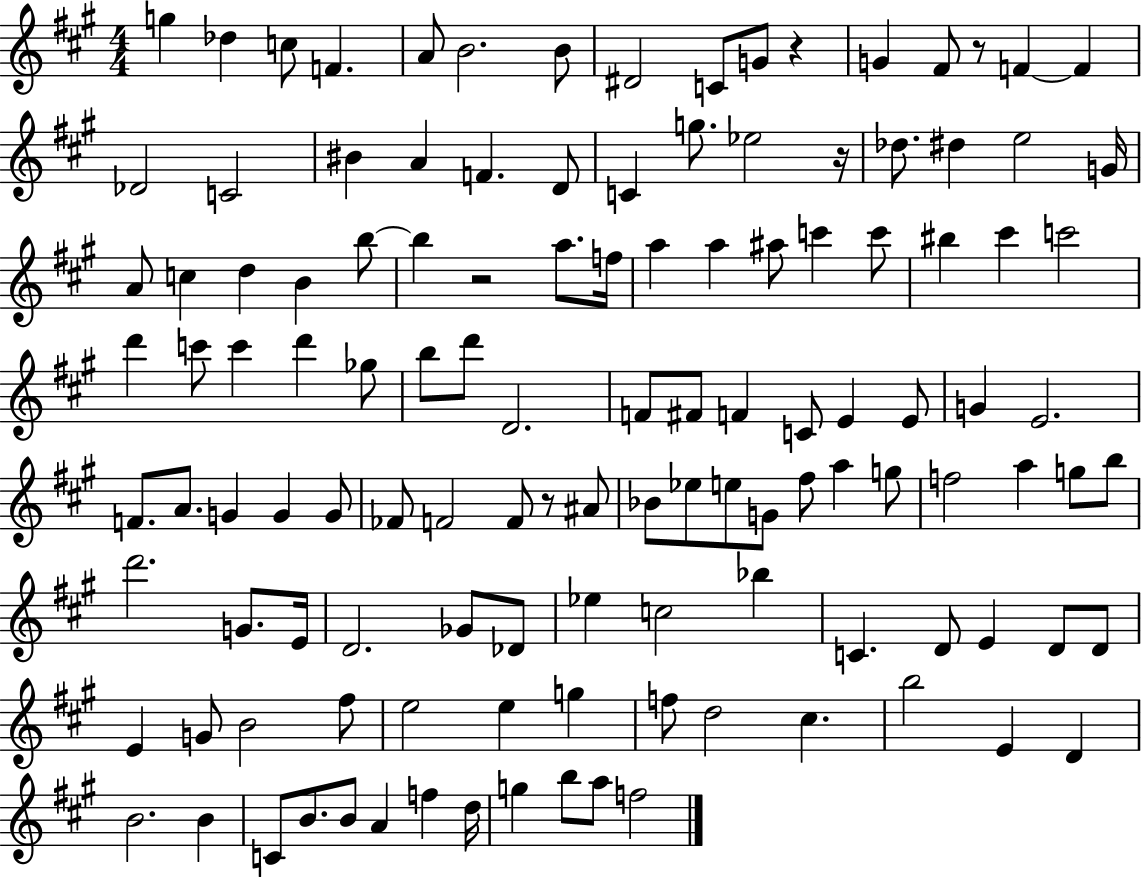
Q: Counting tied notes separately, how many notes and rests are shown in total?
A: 123